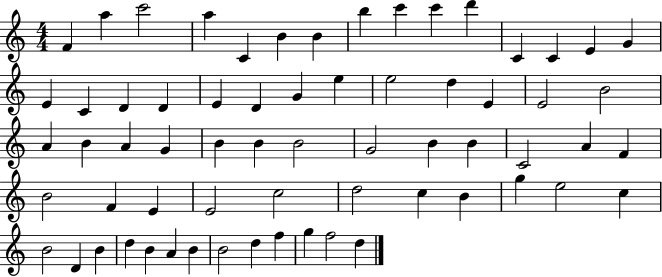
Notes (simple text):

F4/q A5/q C6/h A5/q C4/q B4/q B4/q B5/q C6/q C6/q D6/q C4/q C4/q E4/q G4/q E4/q C4/q D4/q D4/q E4/q D4/q G4/q E5/q E5/h D5/q E4/q E4/h B4/h A4/q B4/q A4/q G4/q B4/q B4/q B4/h G4/h B4/q B4/q C4/h A4/q F4/q B4/h F4/q E4/q E4/h C5/h D5/h C5/q B4/q G5/q E5/h C5/q B4/h D4/q B4/q D5/q B4/q A4/q B4/q B4/h D5/q F5/q G5/q F5/h D5/q